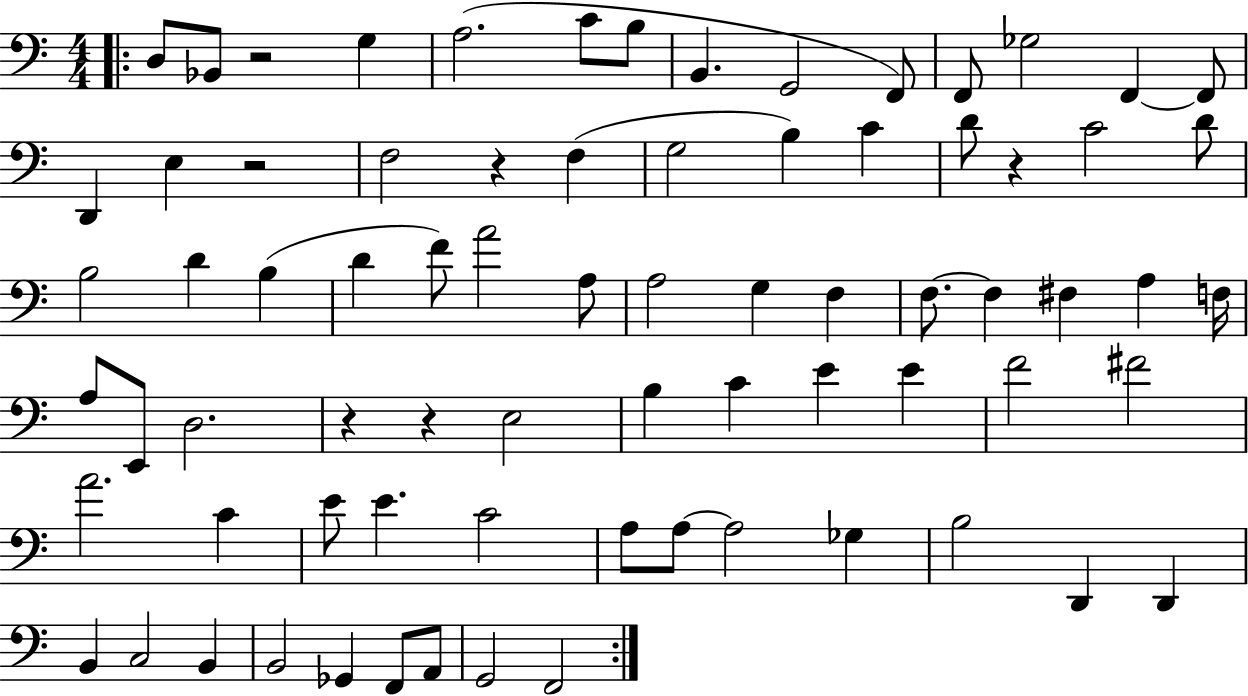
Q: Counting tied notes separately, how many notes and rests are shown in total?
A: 75